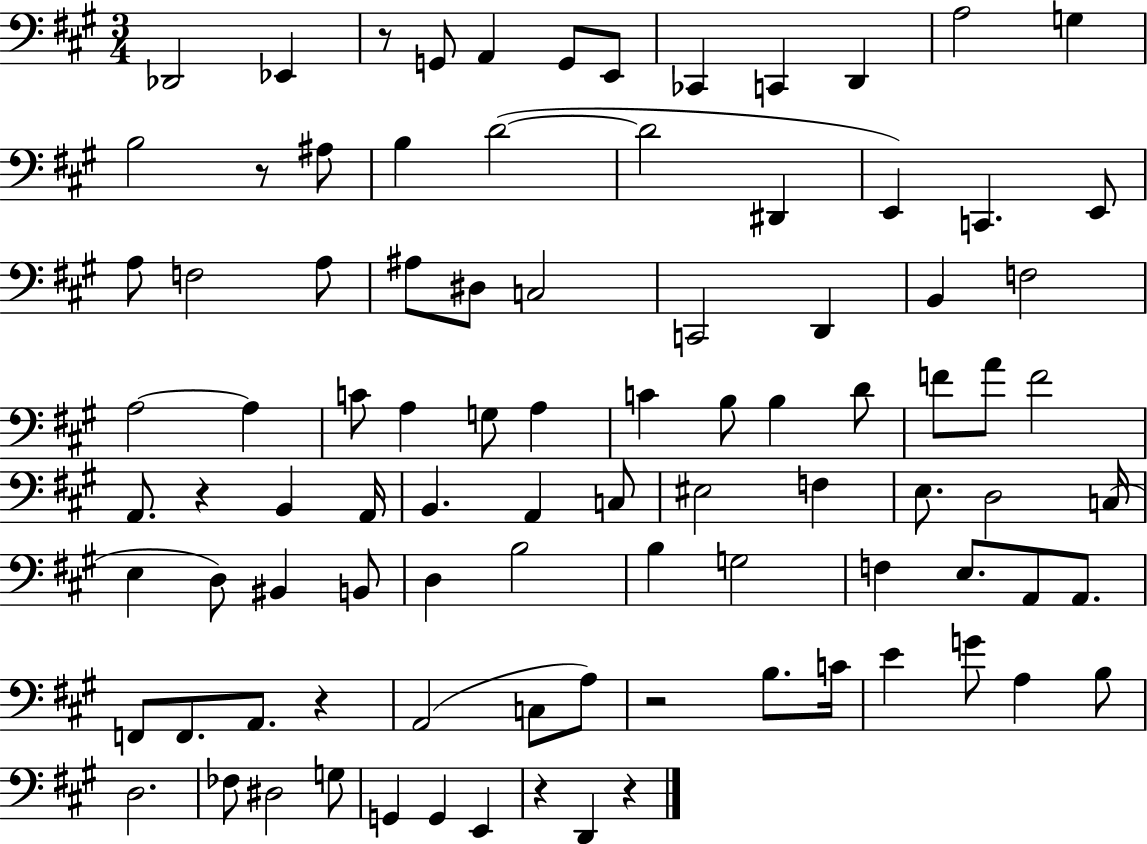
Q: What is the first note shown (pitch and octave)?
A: Db2